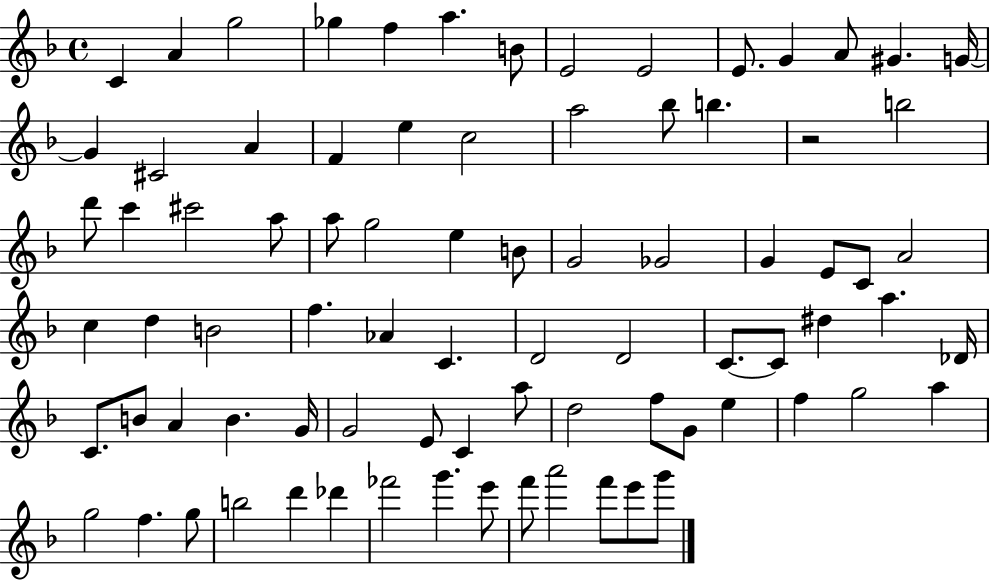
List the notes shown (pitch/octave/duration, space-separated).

C4/q A4/q G5/h Gb5/q F5/q A5/q. B4/e E4/h E4/h E4/e. G4/q A4/e G#4/q. G4/s G4/q C#4/h A4/q F4/q E5/q C5/h A5/h Bb5/e B5/q. R/h B5/h D6/e C6/q C#6/h A5/e A5/e G5/h E5/q B4/e G4/h Gb4/h G4/q E4/e C4/e A4/h C5/q D5/q B4/h F5/q. Ab4/q C4/q. D4/h D4/h C4/e. C4/e D#5/q A5/q. Db4/s C4/e. B4/e A4/q B4/q. G4/s G4/h E4/e C4/q A5/e D5/h F5/e G4/e E5/q F5/q G5/h A5/q G5/h F5/q. G5/e B5/h D6/q Db6/q Fb6/h G6/q. E6/e F6/e A6/h F6/e E6/e G6/e